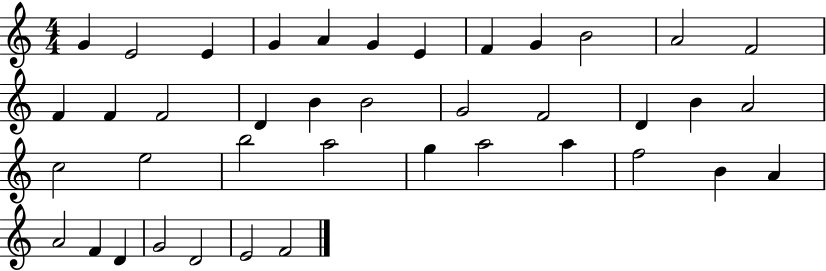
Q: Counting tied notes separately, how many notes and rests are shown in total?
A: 40